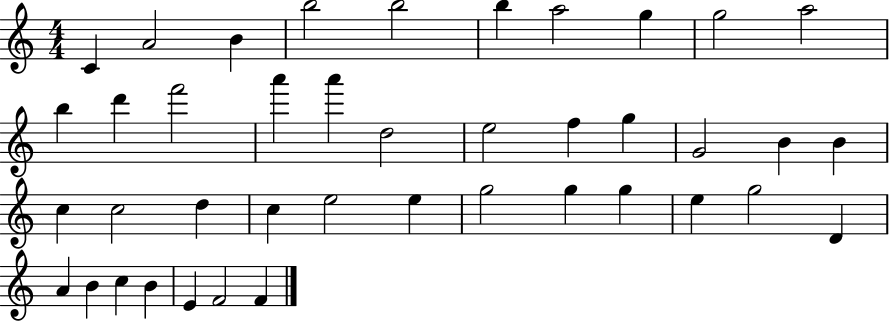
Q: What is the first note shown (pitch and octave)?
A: C4